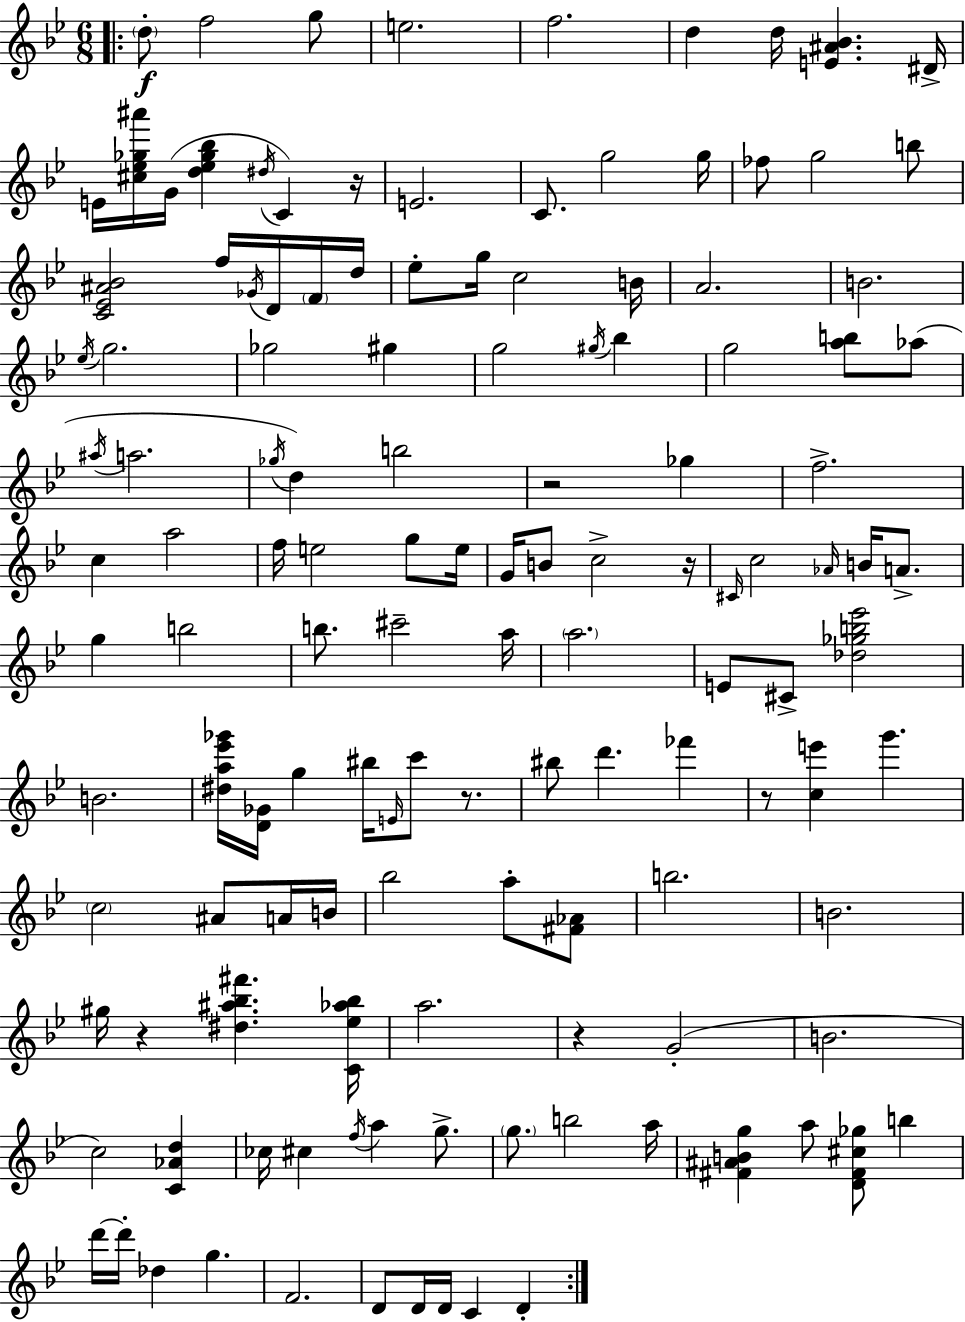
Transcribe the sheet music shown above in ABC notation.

X:1
T:
M:6/8
L:1/8
K:Bb
|: !f!.d f4 g | =e6 | f6 | d2 d/2 [=E^AB]3 !accent!^D/2 |
=E/2 [^c_e_g^a']/2 (=G/2 [d_e_gb]2 {/^d/2} =C2) z/2 | =E6 | C3/2 g4 g/2 | _f g4 =b |
[CE^AB]4 f/2 {/_G/2} D/2 F/2 d/2 | .e g/2 c4 =B/2 | A6 | =B6 |
{/e/2} g6 | _g4 ^g2 | g4 {/^g/2} b2 | g4 [a=b] (_a |
{/^a/2} =a6 | {/_g/2} d2) =b4 | z4 _g2 | !accent!f6 |
c2 a4 | f/2 =e4 g =e/2 | G/2 =B !accent!c4 z/2 | {^C/2} =c4 {_A/2} =B/2 !accent!=A3/2 |
g2 =b4 | =b3/2 !tenuto!^c'4 a/2 | a6 | =E !accent!^C [_d_g=b_e']4 |
=B6 | [^dae'_g']/2 [=D_G]/2 =g2 ^b/2 {=E/2} c' z3/2 | ^b d'3 _f'2 | z [c=e']2 g'3 |
c4 ^A =A/2 =B/2 | b4 .a [^F_A] | =b6 | =B6 |
^g/2 z2 [^d^ab^f']3 [Ce_ab]/2 | a6 | z2 (.G4 | =B6 |
c4) [C_Ad]2 | _c/2 ^c2 {/f/2} a2 !accent!g3/2 | g3/2 =b4 a/2 | [^F^A=Bg]2 =a [D^F^c_g] =b2 |
d'/2- .d'/2 _d2 g3 | F6 | D D/2 D/2 C2 .D2 :|